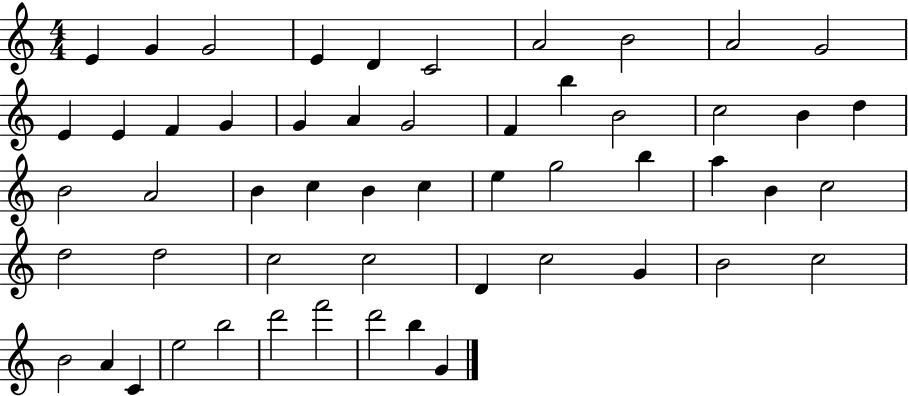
{
  \clef treble
  \numericTimeSignature
  \time 4/4
  \key c \major
  e'4 g'4 g'2 | e'4 d'4 c'2 | a'2 b'2 | a'2 g'2 | \break e'4 e'4 f'4 g'4 | g'4 a'4 g'2 | f'4 b''4 b'2 | c''2 b'4 d''4 | \break b'2 a'2 | b'4 c''4 b'4 c''4 | e''4 g''2 b''4 | a''4 b'4 c''2 | \break d''2 d''2 | c''2 c''2 | d'4 c''2 g'4 | b'2 c''2 | \break b'2 a'4 c'4 | e''2 b''2 | d'''2 f'''2 | d'''2 b''4 g'4 | \break \bar "|."
}